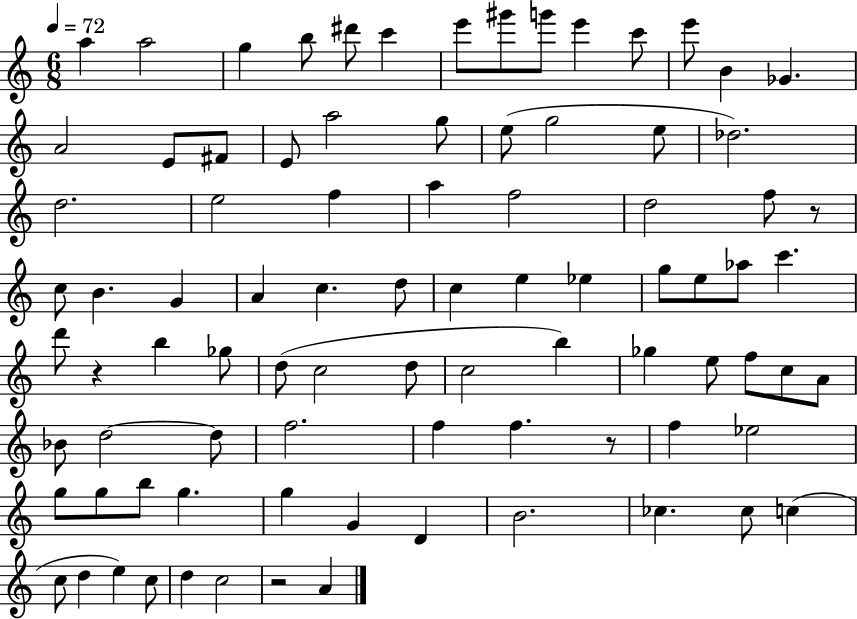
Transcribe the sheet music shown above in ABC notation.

X:1
T:
M:6/8
L:1/8
Q:1/4=72
K:C
a2 a4 | g2 b ^d' c'2 | e' ^g' =g' e'2 c' | e' B2 _G3 |
A4 E ^F | E a4 g | (e g4 e | _d6) |
d6 | e4 f2 | a2 f4 | d4 f z |
c B3 G2 | A2 c3 d | c2 e2 _e2 | g e _a c'3 |
d' z2 b2 _g | (d c4 d | c4 b2) | _g2 e f c A |
_B d4- d | f6 | f2 f3 z | f2 _e4 |
g g b g3 | g2 G2 D2 | B6 | _c3 _c (=c2 |
c d2 e2) c | d2 c4 | z4 A2 |]